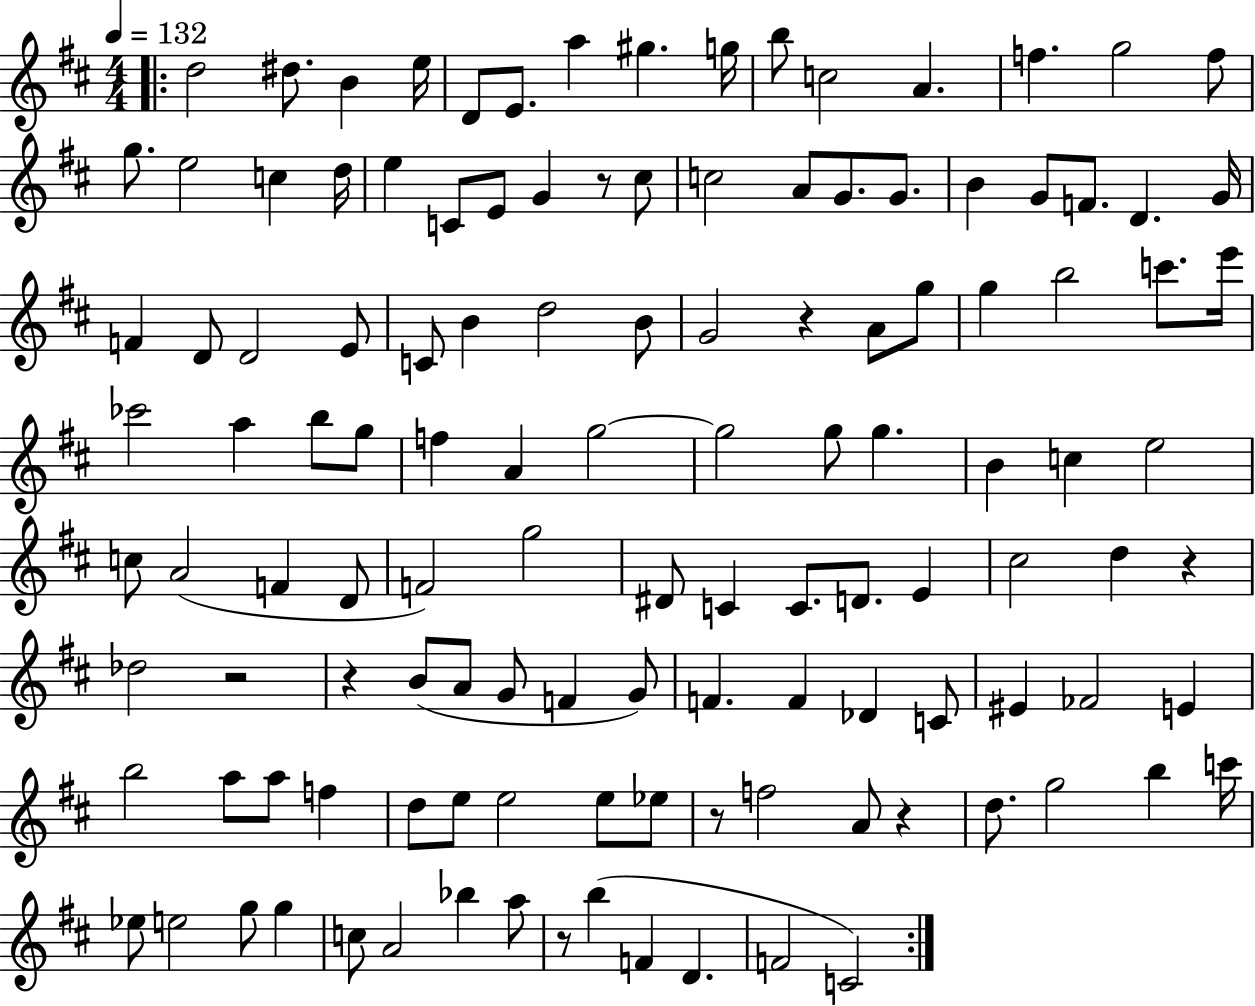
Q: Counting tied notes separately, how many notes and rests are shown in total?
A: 123